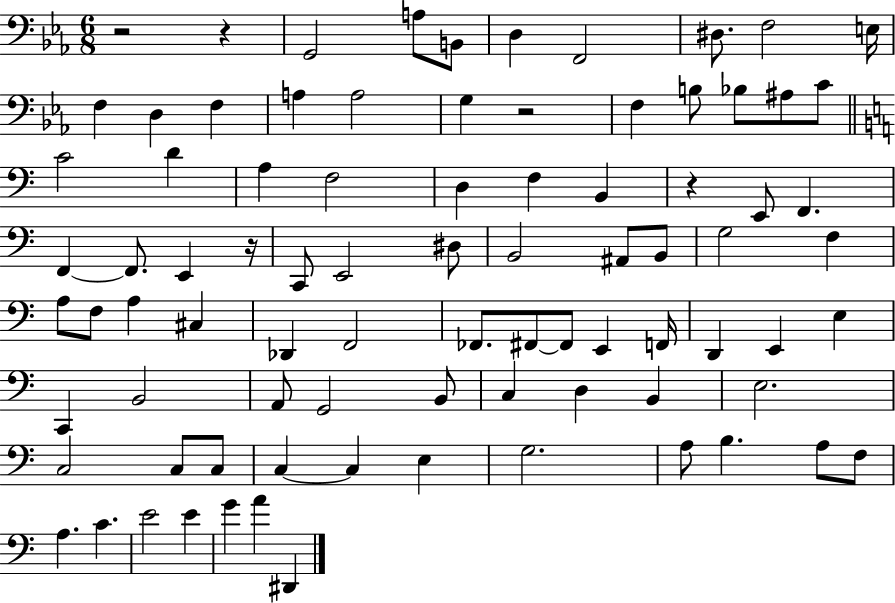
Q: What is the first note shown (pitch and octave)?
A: G2